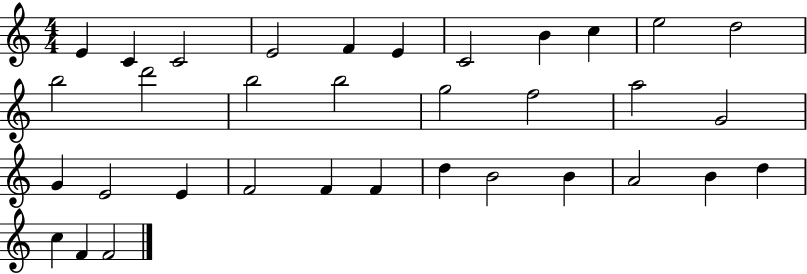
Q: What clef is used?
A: treble